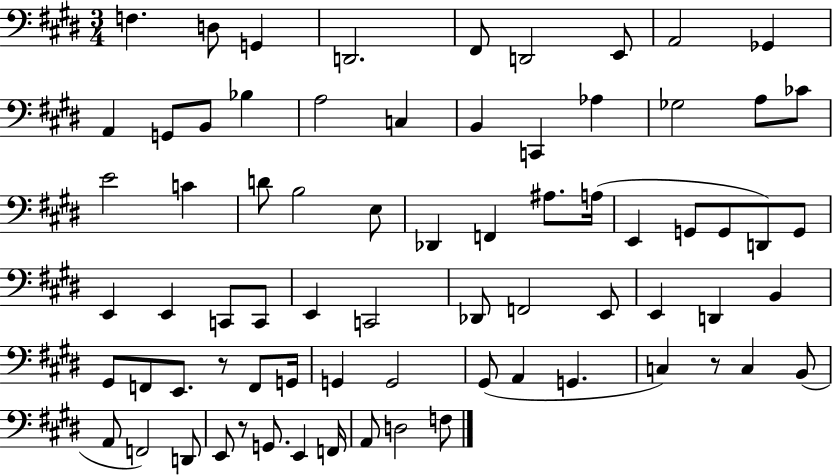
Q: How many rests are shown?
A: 3